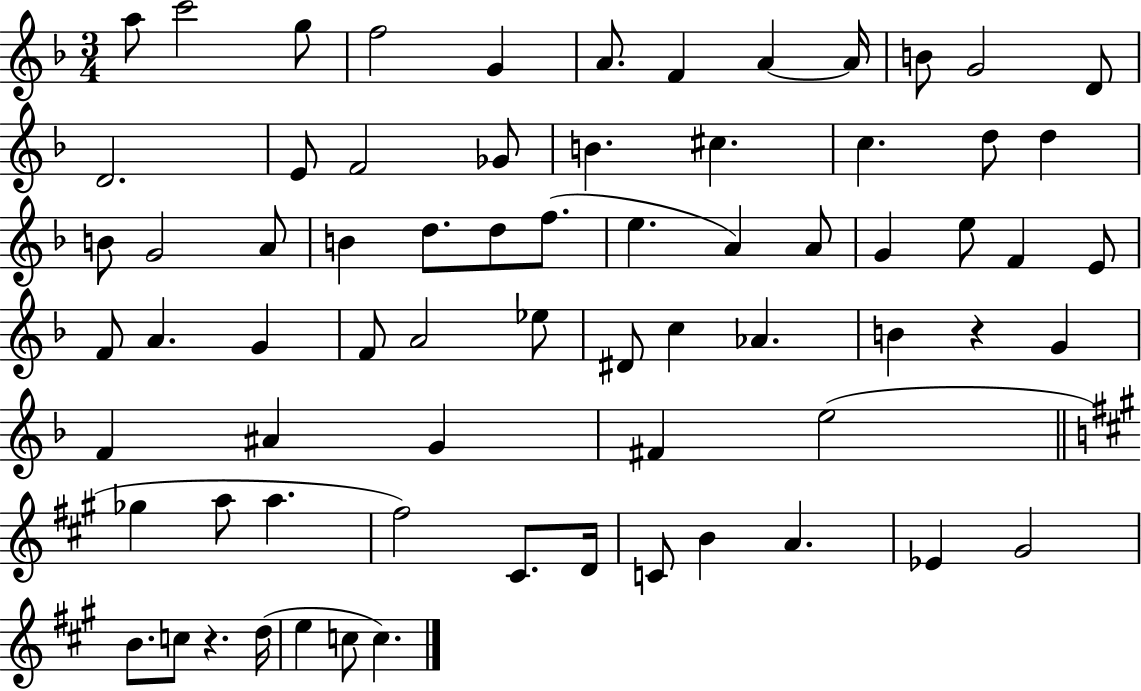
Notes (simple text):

A5/e C6/h G5/e F5/h G4/q A4/e. F4/q A4/q A4/s B4/e G4/h D4/e D4/h. E4/e F4/h Gb4/e B4/q. C#5/q. C5/q. D5/e D5/q B4/e G4/h A4/e B4/q D5/e. D5/e F5/e. E5/q. A4/q A4/e G4/q E5/e F4/q E4/e F4/e A4/q. G4/q F4/e A4/h Eb5/e D#4/e C5/q Ab4/q. B4/q R/q G4/q F4/q A#4/q G4/q F#4/q E5/h Gb5/q A5/e A5/q. F#5/h C#4/e. D4/s C4/e B4/q A4/q. Eb4/q G#4/h B4/e. C5/e R/q. D5/s E5/q C5/e C5/q.